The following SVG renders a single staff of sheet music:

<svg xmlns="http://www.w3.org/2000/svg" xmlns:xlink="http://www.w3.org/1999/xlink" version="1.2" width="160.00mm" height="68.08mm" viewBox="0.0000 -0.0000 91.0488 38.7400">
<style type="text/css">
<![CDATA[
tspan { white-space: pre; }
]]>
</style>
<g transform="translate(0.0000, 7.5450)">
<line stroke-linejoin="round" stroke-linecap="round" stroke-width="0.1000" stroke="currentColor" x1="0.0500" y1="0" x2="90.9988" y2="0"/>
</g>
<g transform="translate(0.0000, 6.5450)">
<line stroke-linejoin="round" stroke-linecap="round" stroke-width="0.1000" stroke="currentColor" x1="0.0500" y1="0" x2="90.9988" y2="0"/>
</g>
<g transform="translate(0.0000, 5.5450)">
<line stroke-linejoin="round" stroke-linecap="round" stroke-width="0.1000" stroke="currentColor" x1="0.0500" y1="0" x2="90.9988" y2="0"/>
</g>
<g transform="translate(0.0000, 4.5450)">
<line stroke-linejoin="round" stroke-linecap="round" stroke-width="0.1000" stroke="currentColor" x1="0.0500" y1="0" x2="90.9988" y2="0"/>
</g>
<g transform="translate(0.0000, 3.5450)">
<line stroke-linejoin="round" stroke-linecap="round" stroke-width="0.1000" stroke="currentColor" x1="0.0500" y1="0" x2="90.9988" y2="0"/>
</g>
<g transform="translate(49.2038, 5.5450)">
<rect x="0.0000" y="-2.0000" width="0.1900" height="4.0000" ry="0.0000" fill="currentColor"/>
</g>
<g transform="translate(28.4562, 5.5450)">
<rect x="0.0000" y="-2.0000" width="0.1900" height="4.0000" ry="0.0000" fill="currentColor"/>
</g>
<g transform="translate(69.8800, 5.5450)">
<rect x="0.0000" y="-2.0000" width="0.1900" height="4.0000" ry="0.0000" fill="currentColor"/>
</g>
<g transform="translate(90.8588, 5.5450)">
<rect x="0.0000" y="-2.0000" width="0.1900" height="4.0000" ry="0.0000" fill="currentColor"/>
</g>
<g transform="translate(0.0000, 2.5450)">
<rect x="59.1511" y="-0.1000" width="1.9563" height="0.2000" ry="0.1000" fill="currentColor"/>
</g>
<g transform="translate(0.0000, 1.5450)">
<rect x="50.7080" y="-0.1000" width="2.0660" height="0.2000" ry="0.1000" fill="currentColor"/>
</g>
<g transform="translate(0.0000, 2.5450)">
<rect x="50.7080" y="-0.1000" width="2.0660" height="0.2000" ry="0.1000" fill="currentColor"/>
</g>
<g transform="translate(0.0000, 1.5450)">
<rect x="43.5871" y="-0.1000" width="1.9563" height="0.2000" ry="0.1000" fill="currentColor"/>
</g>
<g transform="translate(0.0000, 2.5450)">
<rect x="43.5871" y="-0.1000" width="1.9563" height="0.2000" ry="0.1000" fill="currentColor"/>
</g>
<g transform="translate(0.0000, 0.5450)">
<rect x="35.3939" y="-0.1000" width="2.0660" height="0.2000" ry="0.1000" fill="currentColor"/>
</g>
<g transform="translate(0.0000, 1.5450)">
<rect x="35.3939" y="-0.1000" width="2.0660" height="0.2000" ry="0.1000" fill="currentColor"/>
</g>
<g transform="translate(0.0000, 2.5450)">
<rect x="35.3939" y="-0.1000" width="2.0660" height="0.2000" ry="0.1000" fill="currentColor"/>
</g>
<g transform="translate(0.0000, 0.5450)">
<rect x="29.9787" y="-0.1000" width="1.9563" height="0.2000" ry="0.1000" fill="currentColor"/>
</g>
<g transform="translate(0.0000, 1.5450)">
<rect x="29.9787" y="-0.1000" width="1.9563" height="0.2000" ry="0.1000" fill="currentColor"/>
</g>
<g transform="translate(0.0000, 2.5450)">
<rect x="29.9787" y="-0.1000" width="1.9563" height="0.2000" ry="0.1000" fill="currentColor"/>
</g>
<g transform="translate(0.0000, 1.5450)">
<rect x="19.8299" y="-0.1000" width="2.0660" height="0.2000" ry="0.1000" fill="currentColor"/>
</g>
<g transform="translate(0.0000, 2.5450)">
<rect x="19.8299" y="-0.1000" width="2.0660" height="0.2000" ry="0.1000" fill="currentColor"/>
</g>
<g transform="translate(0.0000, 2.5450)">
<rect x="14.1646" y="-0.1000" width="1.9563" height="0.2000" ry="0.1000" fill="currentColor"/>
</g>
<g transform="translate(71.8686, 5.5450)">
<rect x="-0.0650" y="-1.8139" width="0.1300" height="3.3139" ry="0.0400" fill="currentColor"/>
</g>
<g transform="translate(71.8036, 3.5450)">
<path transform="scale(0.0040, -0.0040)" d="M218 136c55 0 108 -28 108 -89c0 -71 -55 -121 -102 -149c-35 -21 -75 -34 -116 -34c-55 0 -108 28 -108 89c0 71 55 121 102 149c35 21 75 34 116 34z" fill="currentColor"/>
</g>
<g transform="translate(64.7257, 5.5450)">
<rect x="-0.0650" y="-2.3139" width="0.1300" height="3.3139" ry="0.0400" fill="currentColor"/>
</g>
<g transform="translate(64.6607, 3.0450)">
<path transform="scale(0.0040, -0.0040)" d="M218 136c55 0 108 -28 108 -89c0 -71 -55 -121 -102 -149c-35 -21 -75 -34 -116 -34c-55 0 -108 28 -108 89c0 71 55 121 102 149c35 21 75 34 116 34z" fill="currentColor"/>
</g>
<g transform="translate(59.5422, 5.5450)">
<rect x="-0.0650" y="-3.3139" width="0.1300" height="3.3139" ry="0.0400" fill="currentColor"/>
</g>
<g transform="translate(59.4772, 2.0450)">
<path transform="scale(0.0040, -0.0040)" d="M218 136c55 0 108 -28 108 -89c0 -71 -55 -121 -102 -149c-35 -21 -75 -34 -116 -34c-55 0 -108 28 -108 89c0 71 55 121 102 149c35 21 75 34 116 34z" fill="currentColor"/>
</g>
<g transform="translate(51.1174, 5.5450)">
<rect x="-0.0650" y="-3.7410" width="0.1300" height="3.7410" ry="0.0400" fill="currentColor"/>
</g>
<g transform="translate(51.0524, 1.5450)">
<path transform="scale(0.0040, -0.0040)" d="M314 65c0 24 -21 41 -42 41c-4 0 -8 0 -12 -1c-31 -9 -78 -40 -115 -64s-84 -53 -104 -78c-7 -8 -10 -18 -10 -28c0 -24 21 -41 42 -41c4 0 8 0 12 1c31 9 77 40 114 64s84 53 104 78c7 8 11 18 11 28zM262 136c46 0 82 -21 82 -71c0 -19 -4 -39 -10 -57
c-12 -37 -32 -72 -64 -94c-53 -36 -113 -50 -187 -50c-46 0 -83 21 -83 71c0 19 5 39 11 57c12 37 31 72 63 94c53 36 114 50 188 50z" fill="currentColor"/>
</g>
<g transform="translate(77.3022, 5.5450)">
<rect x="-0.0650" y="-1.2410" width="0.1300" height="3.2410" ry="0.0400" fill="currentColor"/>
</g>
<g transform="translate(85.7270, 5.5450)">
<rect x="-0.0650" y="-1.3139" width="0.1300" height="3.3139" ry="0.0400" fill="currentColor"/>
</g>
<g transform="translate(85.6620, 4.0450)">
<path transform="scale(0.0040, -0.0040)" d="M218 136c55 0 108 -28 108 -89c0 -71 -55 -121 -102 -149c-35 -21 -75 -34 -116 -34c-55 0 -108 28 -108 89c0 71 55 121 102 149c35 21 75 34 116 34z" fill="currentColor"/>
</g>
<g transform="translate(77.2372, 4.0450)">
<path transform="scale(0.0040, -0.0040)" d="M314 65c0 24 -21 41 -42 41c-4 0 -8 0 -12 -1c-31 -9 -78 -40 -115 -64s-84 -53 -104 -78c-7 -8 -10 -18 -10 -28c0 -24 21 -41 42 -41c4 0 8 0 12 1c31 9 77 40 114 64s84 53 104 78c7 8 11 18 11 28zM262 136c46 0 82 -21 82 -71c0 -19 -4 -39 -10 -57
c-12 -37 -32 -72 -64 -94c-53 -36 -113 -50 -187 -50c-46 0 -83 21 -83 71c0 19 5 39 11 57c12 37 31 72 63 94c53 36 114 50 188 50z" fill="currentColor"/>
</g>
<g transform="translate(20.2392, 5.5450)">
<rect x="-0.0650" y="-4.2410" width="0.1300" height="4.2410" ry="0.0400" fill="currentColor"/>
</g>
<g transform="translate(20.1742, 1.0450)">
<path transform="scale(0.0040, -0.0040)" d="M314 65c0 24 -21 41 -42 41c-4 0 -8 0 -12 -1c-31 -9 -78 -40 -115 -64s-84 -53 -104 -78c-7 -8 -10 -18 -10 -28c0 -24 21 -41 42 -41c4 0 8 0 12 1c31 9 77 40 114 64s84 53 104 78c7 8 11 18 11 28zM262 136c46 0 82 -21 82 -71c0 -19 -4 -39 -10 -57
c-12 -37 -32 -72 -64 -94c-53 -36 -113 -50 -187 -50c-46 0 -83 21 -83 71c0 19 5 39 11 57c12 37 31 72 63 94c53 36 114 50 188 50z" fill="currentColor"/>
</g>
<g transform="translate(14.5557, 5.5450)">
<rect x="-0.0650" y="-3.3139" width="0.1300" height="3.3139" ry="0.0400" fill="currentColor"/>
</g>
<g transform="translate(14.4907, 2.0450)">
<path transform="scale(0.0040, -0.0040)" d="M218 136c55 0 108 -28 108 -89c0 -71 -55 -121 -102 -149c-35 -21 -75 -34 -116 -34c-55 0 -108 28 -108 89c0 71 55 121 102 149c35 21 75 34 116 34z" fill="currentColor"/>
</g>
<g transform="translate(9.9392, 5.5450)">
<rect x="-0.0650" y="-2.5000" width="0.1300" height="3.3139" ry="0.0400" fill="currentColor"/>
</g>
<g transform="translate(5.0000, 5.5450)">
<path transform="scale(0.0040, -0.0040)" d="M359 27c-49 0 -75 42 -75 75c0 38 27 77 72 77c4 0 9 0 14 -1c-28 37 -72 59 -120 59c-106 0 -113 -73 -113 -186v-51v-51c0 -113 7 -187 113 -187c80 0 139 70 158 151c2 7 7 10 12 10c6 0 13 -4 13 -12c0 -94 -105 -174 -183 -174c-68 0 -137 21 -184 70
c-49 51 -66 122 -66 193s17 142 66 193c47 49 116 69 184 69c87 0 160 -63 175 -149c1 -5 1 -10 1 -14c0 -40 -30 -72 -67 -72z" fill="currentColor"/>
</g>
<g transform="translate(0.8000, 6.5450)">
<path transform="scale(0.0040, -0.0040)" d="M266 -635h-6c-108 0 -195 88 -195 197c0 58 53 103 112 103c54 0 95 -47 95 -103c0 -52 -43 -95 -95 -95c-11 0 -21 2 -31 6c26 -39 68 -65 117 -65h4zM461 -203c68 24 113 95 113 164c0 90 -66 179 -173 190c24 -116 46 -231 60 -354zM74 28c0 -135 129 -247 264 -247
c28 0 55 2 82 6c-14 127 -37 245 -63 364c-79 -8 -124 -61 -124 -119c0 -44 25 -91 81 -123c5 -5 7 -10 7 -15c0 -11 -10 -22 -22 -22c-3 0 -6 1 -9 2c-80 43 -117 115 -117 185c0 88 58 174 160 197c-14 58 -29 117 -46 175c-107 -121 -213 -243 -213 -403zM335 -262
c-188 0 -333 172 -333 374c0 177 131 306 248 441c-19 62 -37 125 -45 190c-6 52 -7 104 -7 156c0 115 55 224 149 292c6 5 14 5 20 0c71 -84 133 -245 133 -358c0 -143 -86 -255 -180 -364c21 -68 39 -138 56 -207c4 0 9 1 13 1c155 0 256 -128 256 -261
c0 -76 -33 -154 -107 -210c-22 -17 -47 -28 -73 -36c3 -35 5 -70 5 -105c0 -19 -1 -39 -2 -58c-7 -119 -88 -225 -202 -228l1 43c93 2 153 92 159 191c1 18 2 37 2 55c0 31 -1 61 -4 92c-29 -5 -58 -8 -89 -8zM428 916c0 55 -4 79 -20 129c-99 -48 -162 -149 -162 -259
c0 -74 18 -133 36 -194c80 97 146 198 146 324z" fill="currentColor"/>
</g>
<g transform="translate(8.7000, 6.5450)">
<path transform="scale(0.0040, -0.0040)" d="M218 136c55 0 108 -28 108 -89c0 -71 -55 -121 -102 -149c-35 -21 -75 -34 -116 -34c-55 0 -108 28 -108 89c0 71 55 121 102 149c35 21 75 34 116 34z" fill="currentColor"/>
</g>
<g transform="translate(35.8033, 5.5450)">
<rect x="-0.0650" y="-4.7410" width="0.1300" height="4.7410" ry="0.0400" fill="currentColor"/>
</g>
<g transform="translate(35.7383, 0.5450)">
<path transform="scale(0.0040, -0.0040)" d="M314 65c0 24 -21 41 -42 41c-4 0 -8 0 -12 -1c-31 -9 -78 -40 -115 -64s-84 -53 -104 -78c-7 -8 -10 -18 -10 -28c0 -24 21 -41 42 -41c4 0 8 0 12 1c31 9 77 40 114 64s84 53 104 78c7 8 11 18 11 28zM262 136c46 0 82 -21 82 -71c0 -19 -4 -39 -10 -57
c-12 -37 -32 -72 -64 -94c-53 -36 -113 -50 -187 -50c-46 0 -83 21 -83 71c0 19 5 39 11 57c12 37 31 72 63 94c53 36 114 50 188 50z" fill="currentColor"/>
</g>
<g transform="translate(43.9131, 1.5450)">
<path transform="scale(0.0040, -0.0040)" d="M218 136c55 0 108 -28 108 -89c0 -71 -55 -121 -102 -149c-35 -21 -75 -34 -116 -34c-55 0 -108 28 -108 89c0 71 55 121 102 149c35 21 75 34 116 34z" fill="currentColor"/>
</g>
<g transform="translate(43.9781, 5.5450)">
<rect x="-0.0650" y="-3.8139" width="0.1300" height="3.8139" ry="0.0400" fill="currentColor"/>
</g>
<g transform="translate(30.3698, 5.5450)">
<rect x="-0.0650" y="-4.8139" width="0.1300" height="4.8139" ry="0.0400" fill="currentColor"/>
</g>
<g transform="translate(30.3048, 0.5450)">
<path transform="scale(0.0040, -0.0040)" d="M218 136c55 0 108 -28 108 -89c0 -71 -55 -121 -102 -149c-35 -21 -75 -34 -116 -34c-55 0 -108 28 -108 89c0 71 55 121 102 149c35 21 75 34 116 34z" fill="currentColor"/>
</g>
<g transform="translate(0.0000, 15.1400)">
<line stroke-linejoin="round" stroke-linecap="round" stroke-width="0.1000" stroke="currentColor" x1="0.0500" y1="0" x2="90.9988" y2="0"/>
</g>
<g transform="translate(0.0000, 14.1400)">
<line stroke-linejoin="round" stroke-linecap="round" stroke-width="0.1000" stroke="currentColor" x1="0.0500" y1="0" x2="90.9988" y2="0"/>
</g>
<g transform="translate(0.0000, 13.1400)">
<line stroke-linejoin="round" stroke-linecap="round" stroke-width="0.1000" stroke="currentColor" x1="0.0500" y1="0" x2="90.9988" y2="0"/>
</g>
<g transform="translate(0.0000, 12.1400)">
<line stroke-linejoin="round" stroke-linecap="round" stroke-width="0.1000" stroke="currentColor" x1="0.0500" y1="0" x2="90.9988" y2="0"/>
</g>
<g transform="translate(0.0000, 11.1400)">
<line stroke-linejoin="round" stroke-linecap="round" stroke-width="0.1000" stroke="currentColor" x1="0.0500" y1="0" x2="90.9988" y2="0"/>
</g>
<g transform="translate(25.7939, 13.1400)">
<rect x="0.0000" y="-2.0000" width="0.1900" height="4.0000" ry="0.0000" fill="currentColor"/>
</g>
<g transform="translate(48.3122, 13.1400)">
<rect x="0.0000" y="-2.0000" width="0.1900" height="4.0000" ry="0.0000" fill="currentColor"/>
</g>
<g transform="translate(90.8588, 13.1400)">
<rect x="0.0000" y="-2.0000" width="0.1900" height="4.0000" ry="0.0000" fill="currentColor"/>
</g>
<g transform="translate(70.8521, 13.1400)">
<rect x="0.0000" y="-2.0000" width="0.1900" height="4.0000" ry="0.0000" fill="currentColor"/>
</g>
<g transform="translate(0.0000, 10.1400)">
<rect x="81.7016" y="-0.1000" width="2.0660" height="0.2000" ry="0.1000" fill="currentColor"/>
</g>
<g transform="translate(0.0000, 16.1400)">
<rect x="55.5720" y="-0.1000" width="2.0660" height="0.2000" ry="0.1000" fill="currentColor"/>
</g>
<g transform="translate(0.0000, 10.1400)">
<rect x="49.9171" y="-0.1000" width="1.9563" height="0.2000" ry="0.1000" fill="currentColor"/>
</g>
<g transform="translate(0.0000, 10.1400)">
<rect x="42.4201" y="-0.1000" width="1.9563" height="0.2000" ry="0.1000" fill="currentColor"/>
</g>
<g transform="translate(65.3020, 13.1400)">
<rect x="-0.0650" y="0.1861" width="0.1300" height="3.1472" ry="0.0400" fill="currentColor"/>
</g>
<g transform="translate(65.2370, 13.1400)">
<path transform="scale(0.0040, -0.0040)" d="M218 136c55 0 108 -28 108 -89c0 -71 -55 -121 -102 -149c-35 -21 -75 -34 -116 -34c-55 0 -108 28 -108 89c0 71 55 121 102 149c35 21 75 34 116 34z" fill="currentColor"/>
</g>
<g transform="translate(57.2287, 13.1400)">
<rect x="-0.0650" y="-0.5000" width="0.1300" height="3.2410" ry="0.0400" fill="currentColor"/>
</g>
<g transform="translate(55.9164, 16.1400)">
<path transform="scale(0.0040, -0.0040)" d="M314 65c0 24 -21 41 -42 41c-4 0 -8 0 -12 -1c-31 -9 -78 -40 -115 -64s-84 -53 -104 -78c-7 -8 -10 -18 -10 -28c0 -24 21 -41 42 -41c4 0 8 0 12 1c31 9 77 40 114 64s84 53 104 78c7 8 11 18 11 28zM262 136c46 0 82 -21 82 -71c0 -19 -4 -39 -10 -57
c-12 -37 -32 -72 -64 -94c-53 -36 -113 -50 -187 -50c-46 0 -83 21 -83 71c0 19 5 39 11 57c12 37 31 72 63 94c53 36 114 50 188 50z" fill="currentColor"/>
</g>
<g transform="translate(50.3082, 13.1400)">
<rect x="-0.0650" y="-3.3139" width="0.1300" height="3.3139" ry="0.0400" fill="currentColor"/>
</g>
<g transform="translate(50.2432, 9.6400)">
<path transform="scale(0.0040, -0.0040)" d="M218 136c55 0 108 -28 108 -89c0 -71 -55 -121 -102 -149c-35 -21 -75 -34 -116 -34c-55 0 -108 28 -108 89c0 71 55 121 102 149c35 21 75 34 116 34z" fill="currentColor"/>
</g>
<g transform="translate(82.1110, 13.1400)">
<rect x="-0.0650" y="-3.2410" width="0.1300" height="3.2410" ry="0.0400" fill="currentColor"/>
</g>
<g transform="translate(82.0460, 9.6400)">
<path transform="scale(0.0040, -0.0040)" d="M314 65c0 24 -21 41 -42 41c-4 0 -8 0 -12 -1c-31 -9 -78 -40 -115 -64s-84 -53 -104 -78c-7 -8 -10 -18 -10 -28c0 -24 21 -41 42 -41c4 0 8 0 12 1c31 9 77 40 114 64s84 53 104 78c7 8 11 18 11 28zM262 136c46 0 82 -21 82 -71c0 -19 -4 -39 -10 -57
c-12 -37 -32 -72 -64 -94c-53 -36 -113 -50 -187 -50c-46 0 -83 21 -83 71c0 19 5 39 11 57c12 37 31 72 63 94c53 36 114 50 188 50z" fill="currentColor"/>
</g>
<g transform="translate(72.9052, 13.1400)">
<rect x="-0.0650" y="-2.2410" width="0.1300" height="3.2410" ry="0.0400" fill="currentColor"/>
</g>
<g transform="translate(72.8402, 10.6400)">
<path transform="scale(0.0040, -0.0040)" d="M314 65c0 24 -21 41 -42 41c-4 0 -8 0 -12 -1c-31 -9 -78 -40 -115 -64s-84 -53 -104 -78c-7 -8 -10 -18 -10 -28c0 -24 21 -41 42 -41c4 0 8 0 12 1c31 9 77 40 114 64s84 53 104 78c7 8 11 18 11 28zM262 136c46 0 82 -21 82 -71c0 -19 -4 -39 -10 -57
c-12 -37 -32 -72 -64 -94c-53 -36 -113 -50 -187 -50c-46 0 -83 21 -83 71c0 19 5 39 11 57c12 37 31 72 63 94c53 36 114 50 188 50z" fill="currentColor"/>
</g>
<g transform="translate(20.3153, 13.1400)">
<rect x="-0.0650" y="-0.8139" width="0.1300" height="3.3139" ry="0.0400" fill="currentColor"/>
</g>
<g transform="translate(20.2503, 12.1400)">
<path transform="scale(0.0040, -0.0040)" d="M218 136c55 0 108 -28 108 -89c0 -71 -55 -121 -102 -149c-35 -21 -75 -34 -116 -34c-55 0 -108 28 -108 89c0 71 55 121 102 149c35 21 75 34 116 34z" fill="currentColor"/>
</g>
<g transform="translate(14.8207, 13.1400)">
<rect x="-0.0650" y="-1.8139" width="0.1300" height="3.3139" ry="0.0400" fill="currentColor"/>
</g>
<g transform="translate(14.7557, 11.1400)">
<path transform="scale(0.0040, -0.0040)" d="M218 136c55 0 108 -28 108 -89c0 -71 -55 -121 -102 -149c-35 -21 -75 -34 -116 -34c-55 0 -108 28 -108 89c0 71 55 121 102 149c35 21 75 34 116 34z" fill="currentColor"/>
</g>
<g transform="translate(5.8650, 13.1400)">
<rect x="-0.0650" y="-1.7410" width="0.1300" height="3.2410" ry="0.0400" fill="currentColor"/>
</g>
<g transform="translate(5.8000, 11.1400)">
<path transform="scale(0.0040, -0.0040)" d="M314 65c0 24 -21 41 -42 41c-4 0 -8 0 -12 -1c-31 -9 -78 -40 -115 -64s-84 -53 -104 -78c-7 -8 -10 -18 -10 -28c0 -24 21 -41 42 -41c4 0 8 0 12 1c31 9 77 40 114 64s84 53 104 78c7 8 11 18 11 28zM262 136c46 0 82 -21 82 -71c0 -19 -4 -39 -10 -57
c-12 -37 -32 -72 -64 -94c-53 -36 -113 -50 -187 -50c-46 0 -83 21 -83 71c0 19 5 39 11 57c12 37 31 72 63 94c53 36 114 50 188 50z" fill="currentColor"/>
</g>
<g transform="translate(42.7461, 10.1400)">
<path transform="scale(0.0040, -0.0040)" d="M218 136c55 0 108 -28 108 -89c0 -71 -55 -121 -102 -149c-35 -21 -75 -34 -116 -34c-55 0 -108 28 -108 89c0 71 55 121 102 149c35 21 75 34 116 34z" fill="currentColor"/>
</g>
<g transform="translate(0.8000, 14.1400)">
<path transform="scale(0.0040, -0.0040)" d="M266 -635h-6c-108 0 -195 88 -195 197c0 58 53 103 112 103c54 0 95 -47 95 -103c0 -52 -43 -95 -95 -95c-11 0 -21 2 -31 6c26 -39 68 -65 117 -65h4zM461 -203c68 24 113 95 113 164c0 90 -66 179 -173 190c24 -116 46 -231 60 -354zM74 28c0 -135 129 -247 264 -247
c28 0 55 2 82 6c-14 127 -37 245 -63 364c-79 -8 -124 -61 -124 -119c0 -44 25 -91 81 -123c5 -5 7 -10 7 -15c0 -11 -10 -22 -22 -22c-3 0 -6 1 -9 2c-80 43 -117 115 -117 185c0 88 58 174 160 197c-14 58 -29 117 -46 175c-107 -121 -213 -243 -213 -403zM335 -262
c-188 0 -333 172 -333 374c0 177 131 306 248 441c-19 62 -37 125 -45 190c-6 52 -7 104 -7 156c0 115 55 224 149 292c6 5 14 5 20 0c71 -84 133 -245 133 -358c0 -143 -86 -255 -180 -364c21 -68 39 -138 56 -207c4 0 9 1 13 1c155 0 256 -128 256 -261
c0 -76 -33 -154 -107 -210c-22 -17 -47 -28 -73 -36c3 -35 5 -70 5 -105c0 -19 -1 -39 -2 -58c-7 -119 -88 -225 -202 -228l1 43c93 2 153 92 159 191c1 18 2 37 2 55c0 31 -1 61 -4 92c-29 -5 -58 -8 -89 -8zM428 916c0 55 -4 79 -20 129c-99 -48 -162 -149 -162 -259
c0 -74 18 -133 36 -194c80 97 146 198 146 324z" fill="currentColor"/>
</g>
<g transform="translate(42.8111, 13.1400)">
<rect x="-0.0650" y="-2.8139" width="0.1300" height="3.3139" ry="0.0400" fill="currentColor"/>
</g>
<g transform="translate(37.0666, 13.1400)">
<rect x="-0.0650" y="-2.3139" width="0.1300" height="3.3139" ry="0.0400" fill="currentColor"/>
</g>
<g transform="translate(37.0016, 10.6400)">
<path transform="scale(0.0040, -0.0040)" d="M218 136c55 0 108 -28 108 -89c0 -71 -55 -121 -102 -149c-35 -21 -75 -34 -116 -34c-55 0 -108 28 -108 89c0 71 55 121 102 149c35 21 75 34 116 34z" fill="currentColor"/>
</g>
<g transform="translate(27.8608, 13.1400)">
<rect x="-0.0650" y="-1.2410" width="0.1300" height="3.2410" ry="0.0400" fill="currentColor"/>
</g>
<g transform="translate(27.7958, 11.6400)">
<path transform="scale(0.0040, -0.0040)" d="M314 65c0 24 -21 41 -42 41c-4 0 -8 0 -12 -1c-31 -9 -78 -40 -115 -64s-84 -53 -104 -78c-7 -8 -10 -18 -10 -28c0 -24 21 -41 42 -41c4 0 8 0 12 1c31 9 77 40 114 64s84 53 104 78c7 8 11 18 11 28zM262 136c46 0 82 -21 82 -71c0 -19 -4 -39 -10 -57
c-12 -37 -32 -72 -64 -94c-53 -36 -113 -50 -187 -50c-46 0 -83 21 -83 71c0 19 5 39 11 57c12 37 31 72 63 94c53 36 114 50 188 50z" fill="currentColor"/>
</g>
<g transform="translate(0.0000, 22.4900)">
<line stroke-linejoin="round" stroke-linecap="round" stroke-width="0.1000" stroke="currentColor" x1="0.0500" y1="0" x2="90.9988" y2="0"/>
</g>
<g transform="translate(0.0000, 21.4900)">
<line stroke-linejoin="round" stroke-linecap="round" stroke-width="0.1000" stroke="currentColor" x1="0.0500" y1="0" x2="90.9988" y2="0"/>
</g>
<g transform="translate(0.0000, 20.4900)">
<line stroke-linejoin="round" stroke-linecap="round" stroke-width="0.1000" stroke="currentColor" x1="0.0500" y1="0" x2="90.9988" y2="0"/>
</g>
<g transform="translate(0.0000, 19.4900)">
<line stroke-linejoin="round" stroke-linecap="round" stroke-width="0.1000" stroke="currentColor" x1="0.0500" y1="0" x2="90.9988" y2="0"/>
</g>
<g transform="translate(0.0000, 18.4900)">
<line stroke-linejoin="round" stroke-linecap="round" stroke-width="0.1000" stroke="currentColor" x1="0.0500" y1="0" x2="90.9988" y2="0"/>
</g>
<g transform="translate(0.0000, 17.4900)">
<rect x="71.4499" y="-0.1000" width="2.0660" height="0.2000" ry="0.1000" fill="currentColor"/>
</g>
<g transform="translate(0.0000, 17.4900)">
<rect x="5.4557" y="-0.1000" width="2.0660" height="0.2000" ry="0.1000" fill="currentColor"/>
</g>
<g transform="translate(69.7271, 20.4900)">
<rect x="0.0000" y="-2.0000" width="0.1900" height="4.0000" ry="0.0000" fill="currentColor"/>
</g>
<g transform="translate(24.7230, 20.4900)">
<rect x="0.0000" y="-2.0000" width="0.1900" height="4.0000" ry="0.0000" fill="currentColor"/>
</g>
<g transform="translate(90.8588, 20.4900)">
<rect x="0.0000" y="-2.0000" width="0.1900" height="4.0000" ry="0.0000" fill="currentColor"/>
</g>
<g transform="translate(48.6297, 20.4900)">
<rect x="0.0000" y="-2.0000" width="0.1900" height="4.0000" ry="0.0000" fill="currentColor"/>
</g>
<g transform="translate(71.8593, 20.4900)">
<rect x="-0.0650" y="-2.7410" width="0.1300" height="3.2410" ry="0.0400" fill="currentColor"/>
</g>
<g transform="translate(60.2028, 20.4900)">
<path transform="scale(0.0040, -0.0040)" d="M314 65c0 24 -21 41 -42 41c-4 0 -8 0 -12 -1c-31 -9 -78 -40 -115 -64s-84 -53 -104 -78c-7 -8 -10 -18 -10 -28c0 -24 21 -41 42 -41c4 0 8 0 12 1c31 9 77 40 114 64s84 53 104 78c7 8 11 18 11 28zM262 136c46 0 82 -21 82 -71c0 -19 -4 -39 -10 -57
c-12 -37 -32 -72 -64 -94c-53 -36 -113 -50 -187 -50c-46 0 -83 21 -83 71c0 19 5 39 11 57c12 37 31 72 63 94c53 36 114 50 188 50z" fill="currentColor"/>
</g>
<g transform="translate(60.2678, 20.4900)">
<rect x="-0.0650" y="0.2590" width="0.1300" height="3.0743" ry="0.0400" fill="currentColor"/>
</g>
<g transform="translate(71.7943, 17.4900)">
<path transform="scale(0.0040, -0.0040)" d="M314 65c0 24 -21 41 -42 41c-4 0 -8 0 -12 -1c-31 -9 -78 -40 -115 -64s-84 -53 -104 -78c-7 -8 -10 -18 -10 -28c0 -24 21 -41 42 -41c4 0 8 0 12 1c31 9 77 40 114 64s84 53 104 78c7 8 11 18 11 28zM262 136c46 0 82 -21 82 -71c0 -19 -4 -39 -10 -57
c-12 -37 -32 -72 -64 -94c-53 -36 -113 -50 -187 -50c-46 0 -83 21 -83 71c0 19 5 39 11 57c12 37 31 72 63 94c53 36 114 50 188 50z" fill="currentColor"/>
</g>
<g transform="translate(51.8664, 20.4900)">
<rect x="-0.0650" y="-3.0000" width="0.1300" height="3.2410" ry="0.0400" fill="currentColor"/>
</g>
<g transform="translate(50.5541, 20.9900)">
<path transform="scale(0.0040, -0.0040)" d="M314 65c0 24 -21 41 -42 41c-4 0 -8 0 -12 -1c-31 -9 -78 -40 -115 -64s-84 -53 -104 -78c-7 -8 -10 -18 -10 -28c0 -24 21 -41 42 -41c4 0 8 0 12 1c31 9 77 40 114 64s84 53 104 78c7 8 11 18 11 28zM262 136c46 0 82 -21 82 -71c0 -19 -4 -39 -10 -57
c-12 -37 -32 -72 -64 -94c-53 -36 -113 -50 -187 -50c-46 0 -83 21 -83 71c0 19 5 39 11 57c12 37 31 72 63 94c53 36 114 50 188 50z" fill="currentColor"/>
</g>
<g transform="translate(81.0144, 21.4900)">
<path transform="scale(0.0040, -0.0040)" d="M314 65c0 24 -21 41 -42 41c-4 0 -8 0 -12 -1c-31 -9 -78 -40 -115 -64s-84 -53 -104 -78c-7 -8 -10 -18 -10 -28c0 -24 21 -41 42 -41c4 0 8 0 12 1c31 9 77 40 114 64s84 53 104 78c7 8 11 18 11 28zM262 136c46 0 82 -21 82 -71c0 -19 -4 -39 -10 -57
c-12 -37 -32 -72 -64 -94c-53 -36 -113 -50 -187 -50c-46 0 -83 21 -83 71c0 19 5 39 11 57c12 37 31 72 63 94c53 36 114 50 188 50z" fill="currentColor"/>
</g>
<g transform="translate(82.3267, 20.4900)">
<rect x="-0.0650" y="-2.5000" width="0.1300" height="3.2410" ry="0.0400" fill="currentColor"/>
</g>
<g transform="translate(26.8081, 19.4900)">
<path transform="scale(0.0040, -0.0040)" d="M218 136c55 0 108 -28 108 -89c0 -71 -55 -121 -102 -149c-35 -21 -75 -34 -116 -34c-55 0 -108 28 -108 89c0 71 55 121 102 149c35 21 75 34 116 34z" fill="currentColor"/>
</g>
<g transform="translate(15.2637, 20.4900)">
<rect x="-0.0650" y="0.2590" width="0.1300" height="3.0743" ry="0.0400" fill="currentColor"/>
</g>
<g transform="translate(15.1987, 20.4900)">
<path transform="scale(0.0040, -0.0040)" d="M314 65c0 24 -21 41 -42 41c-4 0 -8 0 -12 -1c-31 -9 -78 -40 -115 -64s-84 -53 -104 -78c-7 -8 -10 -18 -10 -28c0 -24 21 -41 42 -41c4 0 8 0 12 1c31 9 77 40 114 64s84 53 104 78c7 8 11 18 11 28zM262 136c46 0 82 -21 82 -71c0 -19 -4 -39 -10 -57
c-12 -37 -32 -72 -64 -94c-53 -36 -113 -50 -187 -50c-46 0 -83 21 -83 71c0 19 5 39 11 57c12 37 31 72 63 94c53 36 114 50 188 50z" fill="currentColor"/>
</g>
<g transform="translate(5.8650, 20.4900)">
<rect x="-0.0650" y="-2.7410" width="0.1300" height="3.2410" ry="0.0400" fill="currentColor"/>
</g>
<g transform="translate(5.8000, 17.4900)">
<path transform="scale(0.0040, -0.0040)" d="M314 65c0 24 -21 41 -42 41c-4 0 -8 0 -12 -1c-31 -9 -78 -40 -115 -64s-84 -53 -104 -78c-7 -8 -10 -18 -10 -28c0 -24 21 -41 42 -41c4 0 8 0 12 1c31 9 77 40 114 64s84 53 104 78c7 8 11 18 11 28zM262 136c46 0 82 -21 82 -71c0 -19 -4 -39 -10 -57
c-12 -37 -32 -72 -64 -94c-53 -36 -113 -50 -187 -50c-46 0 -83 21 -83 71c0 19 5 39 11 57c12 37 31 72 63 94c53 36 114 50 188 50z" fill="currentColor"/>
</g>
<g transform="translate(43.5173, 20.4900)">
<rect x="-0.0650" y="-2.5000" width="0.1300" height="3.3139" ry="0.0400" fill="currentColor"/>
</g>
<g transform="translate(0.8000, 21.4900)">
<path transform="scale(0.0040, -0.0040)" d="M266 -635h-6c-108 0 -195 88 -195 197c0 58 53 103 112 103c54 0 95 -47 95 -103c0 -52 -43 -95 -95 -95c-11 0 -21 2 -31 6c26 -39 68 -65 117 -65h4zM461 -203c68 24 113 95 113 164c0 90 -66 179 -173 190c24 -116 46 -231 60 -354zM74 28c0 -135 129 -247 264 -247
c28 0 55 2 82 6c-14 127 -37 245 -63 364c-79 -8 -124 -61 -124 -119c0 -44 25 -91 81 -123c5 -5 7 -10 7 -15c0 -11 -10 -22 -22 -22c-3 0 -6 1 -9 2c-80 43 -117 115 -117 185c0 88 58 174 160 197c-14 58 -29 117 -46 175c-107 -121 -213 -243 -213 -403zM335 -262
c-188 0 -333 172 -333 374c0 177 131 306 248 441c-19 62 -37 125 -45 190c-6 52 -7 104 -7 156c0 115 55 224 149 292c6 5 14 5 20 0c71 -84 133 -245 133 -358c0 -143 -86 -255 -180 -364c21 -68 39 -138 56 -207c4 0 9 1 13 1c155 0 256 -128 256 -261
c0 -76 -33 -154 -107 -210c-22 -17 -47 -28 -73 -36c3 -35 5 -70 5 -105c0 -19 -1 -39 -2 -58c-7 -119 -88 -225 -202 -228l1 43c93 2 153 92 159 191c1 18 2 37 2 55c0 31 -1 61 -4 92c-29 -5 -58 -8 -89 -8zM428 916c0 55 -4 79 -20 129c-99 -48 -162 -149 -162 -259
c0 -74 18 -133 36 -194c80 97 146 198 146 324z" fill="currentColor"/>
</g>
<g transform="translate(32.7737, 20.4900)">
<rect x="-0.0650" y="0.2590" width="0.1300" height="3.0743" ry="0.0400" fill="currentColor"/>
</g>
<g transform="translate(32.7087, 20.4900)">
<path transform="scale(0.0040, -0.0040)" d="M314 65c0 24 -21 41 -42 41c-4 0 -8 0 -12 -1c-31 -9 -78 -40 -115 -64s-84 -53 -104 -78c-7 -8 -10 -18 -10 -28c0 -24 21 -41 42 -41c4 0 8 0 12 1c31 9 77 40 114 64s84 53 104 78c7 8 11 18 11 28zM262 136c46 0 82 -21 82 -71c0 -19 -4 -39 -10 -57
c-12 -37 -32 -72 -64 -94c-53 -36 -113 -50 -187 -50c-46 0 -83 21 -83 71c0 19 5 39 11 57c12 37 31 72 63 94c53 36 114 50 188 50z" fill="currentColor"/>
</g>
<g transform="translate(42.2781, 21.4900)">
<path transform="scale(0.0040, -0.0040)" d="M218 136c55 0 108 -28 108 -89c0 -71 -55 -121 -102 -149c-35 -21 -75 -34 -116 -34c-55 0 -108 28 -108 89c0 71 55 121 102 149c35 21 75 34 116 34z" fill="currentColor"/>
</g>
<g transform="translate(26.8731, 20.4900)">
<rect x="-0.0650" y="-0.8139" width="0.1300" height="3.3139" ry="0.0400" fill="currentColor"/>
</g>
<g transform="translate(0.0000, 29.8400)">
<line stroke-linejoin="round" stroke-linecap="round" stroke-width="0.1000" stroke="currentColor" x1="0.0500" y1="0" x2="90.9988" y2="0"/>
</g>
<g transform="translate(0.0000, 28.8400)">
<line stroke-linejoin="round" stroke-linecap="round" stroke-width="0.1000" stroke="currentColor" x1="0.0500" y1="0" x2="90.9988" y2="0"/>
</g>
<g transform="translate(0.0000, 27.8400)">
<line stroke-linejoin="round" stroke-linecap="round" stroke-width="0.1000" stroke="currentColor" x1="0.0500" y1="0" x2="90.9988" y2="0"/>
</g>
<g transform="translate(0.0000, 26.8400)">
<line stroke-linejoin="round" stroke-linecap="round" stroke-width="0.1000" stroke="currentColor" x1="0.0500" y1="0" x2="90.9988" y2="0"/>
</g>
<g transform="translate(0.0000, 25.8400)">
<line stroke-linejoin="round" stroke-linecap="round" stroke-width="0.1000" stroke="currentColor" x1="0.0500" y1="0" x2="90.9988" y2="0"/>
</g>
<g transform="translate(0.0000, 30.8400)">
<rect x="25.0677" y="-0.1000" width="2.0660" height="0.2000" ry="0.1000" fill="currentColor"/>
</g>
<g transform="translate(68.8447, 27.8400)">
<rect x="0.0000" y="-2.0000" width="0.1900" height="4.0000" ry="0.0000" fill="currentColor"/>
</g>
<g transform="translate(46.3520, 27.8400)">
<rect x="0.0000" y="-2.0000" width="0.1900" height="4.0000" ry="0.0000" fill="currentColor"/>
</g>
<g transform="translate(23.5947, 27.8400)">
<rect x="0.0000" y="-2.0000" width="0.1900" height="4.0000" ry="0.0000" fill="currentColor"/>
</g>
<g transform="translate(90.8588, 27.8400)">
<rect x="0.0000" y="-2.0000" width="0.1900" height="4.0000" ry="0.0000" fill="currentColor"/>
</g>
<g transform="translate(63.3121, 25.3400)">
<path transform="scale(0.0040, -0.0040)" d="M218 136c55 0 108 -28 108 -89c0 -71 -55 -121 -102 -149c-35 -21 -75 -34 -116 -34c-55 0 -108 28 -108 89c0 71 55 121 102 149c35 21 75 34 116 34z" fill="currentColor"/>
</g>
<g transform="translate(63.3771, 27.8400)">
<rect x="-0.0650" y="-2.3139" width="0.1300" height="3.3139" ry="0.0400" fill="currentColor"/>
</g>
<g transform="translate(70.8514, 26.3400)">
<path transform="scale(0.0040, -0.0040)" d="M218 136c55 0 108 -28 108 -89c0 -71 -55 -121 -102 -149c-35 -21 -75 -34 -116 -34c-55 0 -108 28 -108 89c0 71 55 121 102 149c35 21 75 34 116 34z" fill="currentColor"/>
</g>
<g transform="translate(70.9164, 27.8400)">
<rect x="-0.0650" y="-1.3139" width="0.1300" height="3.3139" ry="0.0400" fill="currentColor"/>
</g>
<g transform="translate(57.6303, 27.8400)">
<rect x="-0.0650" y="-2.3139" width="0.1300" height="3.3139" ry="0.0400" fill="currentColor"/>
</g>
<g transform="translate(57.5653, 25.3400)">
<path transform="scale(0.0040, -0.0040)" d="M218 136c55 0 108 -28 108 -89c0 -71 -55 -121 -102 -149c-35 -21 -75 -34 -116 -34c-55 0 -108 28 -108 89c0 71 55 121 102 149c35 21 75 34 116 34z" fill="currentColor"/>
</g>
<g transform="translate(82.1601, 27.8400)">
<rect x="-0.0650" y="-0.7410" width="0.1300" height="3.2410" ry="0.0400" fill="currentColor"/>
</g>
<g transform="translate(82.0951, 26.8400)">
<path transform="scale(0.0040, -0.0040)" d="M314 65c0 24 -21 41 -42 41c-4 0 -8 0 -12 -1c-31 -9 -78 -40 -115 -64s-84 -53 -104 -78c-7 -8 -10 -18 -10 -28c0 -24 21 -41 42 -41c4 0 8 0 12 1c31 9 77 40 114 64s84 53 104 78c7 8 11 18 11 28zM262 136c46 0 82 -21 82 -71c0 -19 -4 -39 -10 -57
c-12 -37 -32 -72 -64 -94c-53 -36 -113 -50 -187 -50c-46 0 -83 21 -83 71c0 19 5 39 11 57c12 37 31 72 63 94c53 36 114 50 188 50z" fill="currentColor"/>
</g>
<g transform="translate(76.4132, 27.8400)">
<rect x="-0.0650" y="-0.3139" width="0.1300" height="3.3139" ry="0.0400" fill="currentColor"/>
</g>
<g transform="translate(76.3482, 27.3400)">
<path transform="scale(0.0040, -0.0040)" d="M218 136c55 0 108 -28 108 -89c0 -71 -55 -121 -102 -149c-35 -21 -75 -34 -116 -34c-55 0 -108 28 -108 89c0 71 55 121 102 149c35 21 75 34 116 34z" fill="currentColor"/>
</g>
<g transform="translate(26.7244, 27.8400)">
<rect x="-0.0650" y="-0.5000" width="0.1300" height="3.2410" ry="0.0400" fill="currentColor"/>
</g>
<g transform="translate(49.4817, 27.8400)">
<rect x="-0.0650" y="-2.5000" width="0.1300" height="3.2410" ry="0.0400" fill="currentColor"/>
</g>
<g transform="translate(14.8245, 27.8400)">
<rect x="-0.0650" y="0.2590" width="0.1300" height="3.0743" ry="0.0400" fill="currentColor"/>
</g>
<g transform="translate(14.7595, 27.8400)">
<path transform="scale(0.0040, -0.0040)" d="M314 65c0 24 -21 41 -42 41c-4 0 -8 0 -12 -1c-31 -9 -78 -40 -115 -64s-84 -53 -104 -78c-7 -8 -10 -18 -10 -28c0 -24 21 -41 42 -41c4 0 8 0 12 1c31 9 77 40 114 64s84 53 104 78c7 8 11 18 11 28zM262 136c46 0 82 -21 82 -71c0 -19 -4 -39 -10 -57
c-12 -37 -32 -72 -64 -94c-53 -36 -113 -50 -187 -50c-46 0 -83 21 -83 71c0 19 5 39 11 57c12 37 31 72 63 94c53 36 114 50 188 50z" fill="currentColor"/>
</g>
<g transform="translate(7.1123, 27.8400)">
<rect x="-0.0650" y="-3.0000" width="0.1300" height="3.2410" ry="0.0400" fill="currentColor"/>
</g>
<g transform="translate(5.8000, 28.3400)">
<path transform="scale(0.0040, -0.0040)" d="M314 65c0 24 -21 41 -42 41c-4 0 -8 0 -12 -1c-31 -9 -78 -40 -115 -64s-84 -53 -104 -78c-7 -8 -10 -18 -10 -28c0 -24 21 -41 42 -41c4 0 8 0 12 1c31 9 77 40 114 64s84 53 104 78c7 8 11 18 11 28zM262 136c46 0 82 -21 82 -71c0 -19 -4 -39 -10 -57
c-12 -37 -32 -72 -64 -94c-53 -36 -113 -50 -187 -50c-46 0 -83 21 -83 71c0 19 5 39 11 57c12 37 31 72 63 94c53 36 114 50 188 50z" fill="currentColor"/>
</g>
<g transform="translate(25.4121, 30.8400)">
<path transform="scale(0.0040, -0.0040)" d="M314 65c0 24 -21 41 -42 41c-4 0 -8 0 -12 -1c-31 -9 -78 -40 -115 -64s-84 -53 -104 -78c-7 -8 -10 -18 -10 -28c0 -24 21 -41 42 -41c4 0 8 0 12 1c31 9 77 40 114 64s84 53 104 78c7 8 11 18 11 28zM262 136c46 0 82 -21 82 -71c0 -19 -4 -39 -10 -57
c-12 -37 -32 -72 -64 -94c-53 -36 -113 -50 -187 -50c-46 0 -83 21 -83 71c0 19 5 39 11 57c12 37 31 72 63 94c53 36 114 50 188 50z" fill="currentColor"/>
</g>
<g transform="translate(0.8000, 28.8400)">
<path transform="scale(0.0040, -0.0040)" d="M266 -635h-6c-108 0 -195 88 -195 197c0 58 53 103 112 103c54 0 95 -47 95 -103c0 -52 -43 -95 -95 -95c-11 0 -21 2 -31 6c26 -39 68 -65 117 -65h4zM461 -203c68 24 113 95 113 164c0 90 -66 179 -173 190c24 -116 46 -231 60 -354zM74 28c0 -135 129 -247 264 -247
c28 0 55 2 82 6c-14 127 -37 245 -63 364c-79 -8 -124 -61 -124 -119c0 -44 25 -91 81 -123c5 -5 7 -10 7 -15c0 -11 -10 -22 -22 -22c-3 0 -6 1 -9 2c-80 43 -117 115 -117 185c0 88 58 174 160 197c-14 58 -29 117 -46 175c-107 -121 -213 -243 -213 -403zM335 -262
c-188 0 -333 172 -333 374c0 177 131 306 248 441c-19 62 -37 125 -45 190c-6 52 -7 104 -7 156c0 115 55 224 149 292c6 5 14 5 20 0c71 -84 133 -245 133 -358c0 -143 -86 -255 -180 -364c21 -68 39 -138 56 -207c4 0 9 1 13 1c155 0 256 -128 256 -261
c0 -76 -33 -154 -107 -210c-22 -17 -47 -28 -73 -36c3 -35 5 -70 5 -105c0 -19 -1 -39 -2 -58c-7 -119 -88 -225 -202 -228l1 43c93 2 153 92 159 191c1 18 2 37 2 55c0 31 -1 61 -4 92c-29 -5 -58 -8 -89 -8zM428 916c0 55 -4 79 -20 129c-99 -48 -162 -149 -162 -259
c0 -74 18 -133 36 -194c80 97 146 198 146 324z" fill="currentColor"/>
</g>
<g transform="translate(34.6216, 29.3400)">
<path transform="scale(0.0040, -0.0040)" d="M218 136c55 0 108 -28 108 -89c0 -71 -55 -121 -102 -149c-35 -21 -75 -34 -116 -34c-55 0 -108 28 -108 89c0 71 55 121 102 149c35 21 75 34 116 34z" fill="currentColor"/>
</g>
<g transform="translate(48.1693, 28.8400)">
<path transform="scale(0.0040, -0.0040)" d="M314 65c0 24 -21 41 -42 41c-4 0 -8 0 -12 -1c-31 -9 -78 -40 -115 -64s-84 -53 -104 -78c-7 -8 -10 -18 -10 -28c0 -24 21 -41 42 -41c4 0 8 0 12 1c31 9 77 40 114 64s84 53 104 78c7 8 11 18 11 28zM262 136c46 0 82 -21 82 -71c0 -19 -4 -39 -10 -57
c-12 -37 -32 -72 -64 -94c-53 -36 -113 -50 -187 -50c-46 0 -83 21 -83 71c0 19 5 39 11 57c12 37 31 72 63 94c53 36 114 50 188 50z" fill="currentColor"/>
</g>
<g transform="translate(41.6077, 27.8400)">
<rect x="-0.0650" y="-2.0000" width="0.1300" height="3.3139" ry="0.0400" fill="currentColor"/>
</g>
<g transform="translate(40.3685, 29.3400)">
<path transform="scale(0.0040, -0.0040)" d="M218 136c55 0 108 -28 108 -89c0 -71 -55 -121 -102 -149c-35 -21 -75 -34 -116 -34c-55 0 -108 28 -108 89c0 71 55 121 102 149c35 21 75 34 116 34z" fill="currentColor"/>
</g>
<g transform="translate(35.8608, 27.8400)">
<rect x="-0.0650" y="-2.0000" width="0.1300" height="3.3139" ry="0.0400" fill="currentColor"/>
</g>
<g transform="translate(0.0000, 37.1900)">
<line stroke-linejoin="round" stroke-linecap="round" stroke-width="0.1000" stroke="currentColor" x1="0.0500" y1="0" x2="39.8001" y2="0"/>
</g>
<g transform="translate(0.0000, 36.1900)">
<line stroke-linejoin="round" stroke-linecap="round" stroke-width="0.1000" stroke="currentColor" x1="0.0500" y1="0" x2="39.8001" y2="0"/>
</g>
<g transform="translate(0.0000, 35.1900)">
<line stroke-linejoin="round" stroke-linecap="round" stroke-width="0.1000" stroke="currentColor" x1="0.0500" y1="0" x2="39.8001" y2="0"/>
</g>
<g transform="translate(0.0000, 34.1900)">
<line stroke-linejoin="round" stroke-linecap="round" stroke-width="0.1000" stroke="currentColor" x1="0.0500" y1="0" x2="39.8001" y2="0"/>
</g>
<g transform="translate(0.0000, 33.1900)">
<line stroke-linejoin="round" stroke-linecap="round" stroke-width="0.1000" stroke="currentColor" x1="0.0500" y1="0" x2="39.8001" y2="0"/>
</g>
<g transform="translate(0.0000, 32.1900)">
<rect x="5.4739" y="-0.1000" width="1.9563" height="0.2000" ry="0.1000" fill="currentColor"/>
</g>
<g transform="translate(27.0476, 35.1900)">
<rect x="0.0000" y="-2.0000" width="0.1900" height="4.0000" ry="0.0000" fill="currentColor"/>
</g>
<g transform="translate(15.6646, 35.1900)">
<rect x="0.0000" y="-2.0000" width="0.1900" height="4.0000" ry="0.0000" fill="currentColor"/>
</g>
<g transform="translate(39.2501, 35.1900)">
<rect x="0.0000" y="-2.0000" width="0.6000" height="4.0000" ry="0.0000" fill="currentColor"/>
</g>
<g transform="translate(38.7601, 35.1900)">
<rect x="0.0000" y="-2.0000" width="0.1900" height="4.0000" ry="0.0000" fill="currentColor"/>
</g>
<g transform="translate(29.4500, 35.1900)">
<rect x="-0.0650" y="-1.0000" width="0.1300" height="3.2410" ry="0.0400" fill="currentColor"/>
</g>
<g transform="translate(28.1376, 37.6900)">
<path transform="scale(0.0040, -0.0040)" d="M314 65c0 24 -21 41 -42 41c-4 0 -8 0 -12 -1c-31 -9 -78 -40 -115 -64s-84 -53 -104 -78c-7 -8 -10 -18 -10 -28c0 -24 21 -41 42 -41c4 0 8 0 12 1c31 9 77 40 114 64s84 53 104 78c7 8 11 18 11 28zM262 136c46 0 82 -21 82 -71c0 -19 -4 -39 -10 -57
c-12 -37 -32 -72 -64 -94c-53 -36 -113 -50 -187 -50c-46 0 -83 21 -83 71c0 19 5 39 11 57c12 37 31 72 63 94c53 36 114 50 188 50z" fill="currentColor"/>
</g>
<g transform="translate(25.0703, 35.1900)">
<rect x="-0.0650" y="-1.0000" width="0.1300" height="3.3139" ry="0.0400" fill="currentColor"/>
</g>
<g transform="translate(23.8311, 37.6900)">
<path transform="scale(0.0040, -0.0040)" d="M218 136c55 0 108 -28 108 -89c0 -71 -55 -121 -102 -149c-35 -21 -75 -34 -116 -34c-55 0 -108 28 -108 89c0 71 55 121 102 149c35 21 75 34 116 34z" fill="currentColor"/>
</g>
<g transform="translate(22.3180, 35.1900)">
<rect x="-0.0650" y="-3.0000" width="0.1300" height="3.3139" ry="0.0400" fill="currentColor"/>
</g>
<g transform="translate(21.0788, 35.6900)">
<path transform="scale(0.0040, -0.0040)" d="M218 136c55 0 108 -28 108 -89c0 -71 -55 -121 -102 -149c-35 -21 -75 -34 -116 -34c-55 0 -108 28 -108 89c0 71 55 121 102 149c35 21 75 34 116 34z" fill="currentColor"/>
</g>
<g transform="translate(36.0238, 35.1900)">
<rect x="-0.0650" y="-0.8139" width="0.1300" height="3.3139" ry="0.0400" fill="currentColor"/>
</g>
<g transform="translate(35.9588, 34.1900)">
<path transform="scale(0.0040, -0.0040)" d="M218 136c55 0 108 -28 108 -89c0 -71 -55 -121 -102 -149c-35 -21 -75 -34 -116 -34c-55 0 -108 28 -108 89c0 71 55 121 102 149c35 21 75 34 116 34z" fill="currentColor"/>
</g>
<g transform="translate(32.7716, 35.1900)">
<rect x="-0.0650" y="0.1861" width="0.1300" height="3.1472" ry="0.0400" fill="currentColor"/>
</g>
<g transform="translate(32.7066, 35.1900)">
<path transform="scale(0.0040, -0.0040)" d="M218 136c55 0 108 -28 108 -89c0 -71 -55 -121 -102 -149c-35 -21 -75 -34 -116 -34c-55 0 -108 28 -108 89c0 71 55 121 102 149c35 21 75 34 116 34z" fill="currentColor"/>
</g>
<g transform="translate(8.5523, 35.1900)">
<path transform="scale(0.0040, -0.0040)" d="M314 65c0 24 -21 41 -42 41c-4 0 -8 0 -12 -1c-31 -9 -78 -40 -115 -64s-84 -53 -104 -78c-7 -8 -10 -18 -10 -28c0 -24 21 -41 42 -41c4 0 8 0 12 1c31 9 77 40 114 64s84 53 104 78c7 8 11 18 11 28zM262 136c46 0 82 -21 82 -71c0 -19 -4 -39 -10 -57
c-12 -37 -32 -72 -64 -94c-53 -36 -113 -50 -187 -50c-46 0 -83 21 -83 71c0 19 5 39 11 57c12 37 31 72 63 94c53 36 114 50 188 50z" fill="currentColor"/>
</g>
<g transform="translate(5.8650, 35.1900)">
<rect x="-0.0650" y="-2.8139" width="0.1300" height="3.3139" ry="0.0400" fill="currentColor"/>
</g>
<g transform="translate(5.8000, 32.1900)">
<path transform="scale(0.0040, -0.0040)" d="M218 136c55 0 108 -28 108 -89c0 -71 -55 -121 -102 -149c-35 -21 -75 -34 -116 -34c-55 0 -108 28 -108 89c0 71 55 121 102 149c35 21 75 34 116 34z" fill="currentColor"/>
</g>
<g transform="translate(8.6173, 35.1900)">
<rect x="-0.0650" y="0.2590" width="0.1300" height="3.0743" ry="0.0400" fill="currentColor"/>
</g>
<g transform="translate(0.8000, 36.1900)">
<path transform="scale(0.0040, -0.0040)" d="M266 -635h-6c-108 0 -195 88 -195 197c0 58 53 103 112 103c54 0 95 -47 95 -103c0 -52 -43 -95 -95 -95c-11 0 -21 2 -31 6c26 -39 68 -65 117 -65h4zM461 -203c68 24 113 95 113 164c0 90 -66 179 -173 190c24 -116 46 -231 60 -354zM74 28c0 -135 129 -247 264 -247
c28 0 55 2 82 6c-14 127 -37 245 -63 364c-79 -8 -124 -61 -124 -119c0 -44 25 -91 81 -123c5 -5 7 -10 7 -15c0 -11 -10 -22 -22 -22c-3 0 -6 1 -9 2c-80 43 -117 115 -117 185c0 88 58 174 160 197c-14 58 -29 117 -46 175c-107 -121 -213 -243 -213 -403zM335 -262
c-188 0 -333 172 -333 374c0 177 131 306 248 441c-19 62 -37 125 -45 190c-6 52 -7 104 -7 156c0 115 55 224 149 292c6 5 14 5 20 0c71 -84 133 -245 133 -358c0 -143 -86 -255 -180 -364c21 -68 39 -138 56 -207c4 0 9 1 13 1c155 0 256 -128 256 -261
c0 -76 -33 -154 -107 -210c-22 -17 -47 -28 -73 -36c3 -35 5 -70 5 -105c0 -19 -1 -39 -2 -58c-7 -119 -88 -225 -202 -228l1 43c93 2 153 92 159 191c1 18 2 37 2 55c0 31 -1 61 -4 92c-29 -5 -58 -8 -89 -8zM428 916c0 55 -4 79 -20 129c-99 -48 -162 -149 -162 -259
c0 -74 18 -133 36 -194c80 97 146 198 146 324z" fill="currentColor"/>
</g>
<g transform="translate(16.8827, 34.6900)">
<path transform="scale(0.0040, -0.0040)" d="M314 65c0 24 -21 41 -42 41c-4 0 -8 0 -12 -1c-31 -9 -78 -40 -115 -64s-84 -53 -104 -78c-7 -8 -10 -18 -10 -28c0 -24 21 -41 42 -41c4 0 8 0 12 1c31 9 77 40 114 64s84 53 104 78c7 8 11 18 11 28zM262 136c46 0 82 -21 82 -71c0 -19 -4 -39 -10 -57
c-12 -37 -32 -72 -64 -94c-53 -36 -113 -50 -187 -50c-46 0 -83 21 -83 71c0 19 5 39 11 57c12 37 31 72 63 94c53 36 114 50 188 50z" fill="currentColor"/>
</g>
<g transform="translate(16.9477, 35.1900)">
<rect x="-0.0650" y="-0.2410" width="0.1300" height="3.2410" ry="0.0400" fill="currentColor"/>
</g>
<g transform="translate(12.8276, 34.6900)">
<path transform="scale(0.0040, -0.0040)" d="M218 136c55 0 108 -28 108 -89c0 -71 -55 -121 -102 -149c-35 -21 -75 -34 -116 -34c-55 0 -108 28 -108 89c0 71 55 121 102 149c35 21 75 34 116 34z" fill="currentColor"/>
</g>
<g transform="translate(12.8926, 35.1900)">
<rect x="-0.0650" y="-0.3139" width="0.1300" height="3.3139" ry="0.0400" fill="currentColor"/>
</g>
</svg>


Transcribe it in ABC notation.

X:1
T:
M:C
L:1/8
K:C
G2 b2 d'4 | e'2 e'4 c'2 | c'4 b2 g2 | f2 e4 e2 |
f4 f2 d2 | e4 g2 a2 | b2 C4 B2 | g4 b4 |
a4 B4 | d2 B4 G2 | A4 B4 | a4 G4 |
A4 B4 | C4 F2 F2 | G4 g2 g2 | e2 c2 d4 |
a2 B4 c2 | c4 A2 D2 | D4 B2 d2 |]